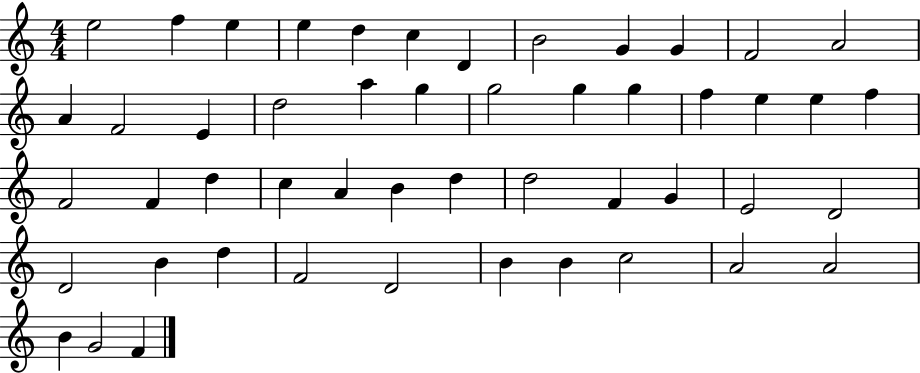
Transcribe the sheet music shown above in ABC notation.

X:1
T:
M:4/4
L:1/8
K:C
e4 f2 e2 | e2 d2 c2 D2 | B4 G2 G2 | F4 A4 |
A2 F4 E2 | d4 a2 g2 | g4 g2 g2 | f2 e2 e2 f2 |
F4 F2 d2 | c2 A2 B2 d2 | d4 F2 G2 | E4 D4 |
D4 B2 d2 | F4 D4 | B2 B2 c4 | A4 A4 |
B2 G4 F2 |]